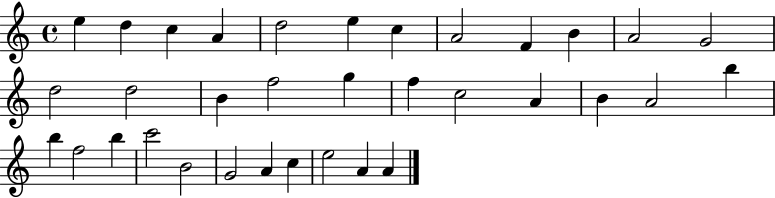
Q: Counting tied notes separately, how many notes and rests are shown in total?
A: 34